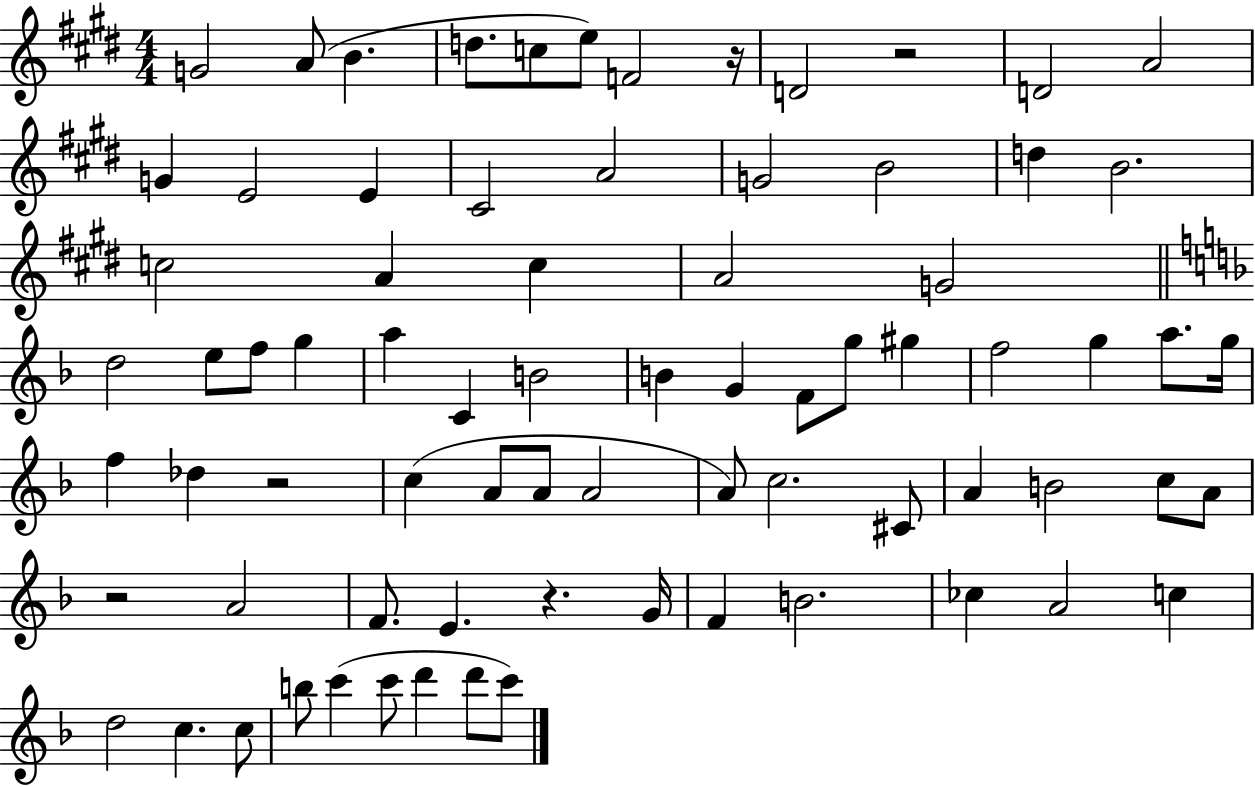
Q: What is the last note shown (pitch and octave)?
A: C6